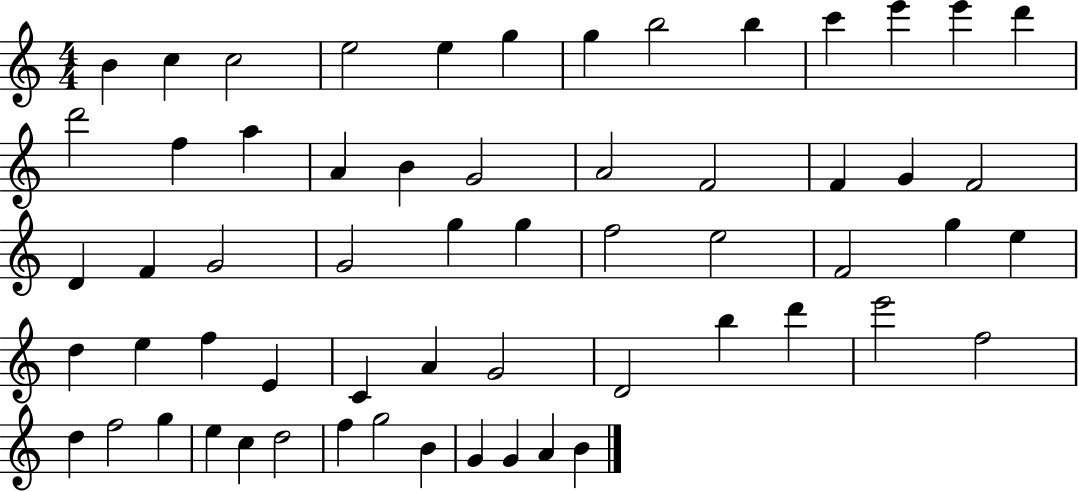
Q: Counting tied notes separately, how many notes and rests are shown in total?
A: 60